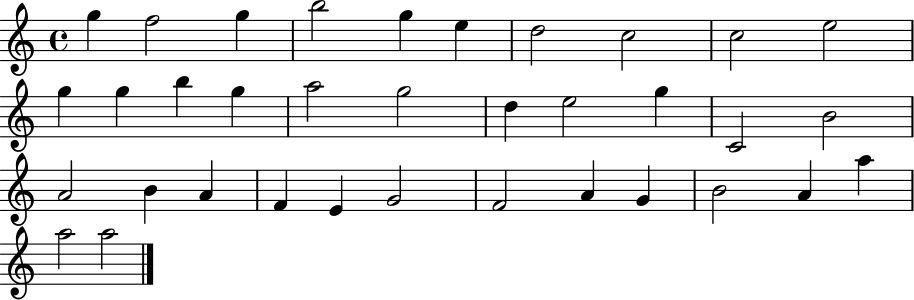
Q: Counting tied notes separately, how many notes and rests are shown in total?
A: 35